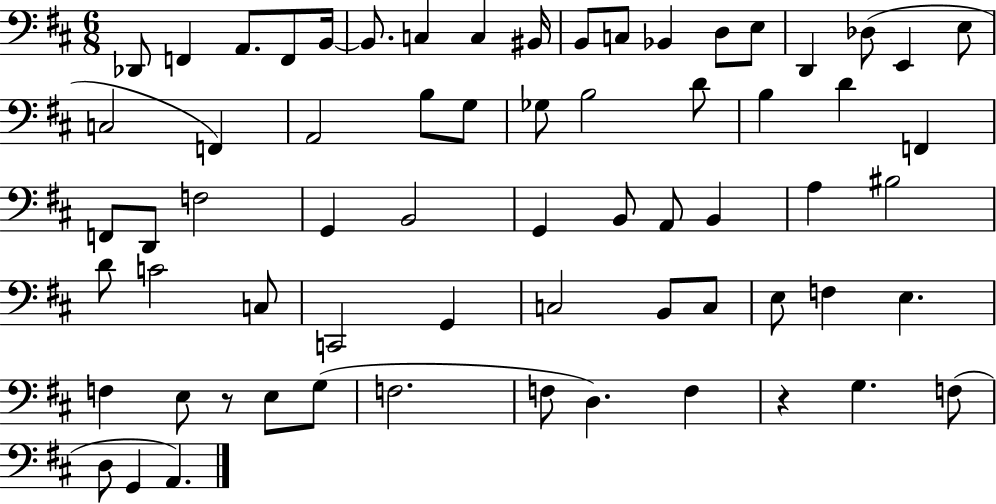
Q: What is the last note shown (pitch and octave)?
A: A2